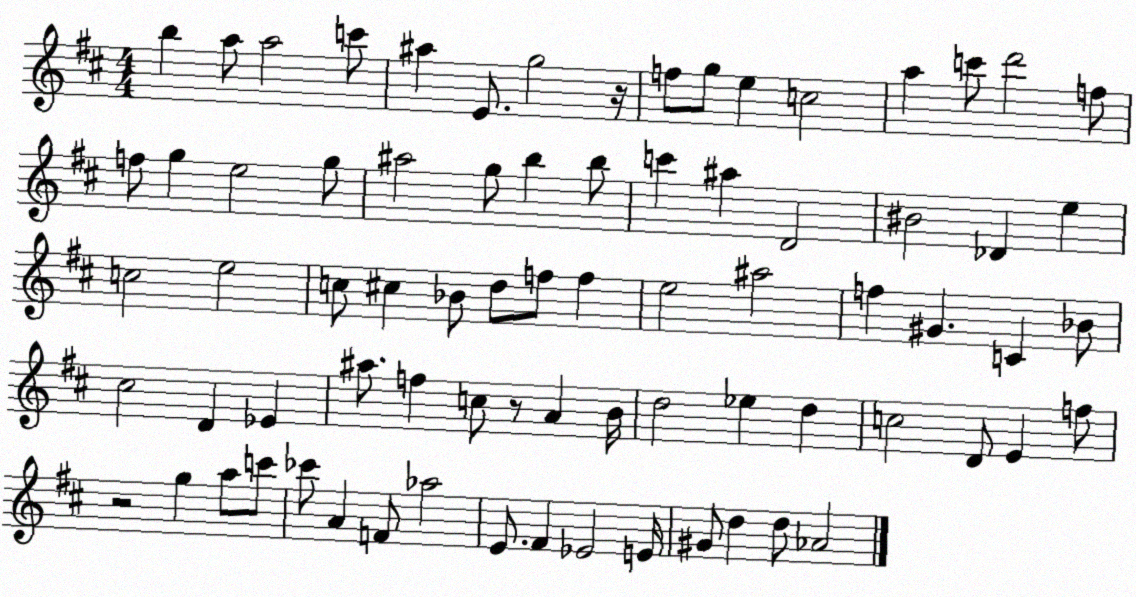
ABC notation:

X:1
T:
M:4/4
L:1/8
K:D
b2 a a4 =c' | ^a2 E3/2 g4 z/2 | =f g e2 =c4 | a2 =c' d'4 =f |
=f g2 e4 g | ^a4 g b2 b | =c'2 ^a2 D4 | ^B4 _D2 e2 |
=c4 e4 | =c ^c2 _B d =f =f2 | e4 ^a4 | =f2 ^G3 =C2 _B |
c4 D2 _E2 | ^a3/2 =f2 =c z =A2 B/2 | d4 _e2 d2 | =c4 D E2 =f |
z4 g2 a =c' | _c' A2 =F _a4 | E3/2 F2 _E4 =E/2 | ^G d2 d _A4 |]